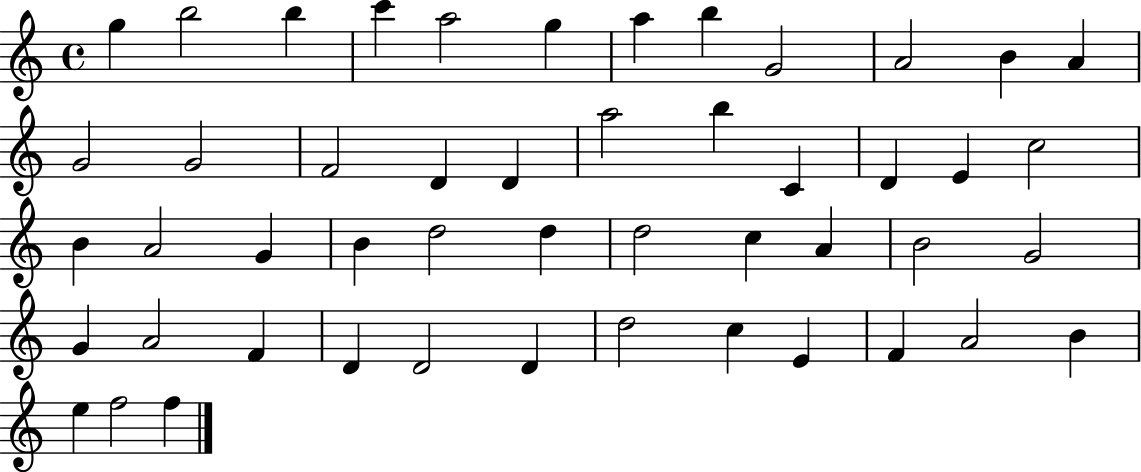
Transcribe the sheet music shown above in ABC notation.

X:1
T:
M:C
L:1/8
K:C
g2 b4 b2 | c'2 a4 g2 | a2 b2 G4 | A4 B2 A2 |
G4 G4 | F4 D2 D2 | a4 b2 C2 | D2 E2 c4 |
B2 A4 G2 | B2 d4 d2 | d4 c2 A2 | B4 G4 |
G2 A4 F2 | D2 D4 D2 | d4 c2 E2 | F2 A4 B2 |
e2 f4 f2 |]